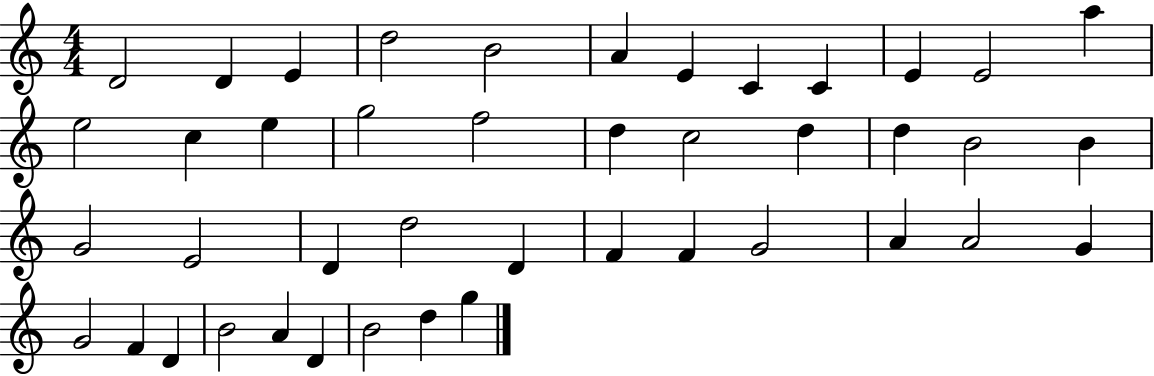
X:1
T:
M:4/4
L:1/8
K:C
D4 D2 E2 | d4 B4 | A2 E2 C2 C2 | E2 E4 a2 |
e4 c2 e2 | g4 f4 | d2 c4 d2 | d2 B4 B2 |
G4 E4 | D2 d4 D2 | F2 F2 G4 | A2 A4 G2 |
G4 F2 D2 | B4 A2 D2 | B4 d2 g2 |]